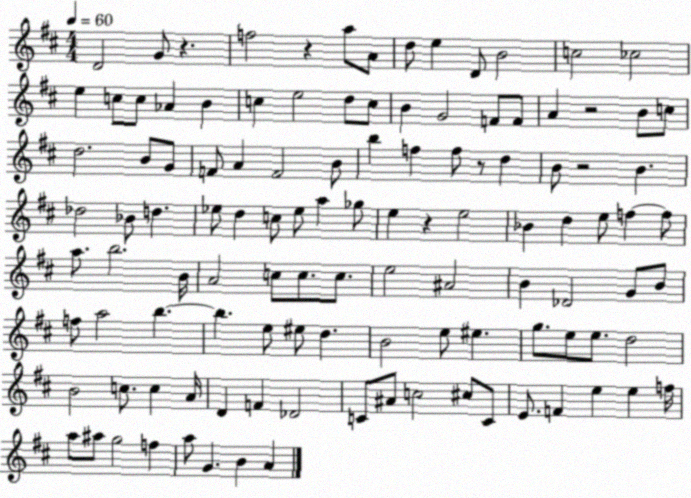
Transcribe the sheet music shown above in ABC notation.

X:1
T:
M:4/4
L:1/8
Q:1/4=60
K:D
D4 G z3 | =f4 z2 a A | d e2 D B4 | =c4 _c4 |
e2 =c =c _A2 B2 | =c2 e4 d =c | B2 G4 =F =F | A2 z4 B =c |
d6 B G | =F A2 =F4 B | b2 =f2 =f z d2 | B z4 B3 |
_d4 _B =d3 | _e d2 =c _e a2 _g | e2 z2 e4 | _B2 d2 e =f2- =f |
a3/2 b6 B/2 | A4 =c =c3/2 =c3/2 | e4 ^A4 | B2 _D4 G B |
=f a4 b3- | b3 e ^e d3 | B4 e ^e3 | g3/2 e e3/2 d4 |
B4 =c3/2 =c2 A/2 | D2 =F2 _D4 | =C ^A =c4 ^c =C | E3/2 =F2 e2 e2 =f/2 |
a ^a g4 =f2 | a G3 B2 A2 |]